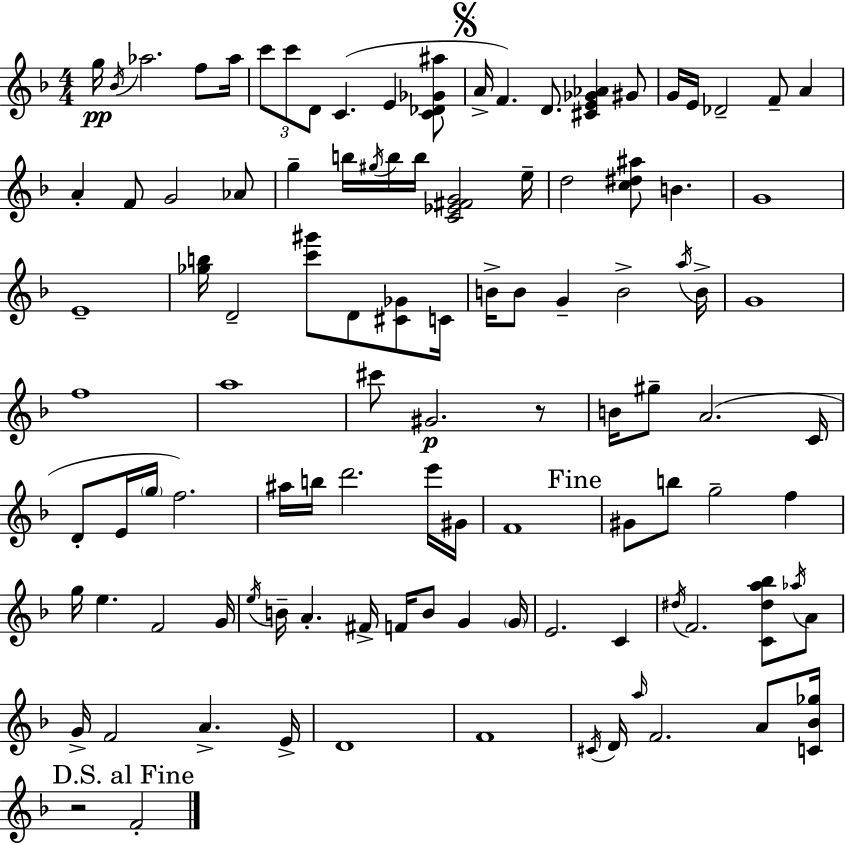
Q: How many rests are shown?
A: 2